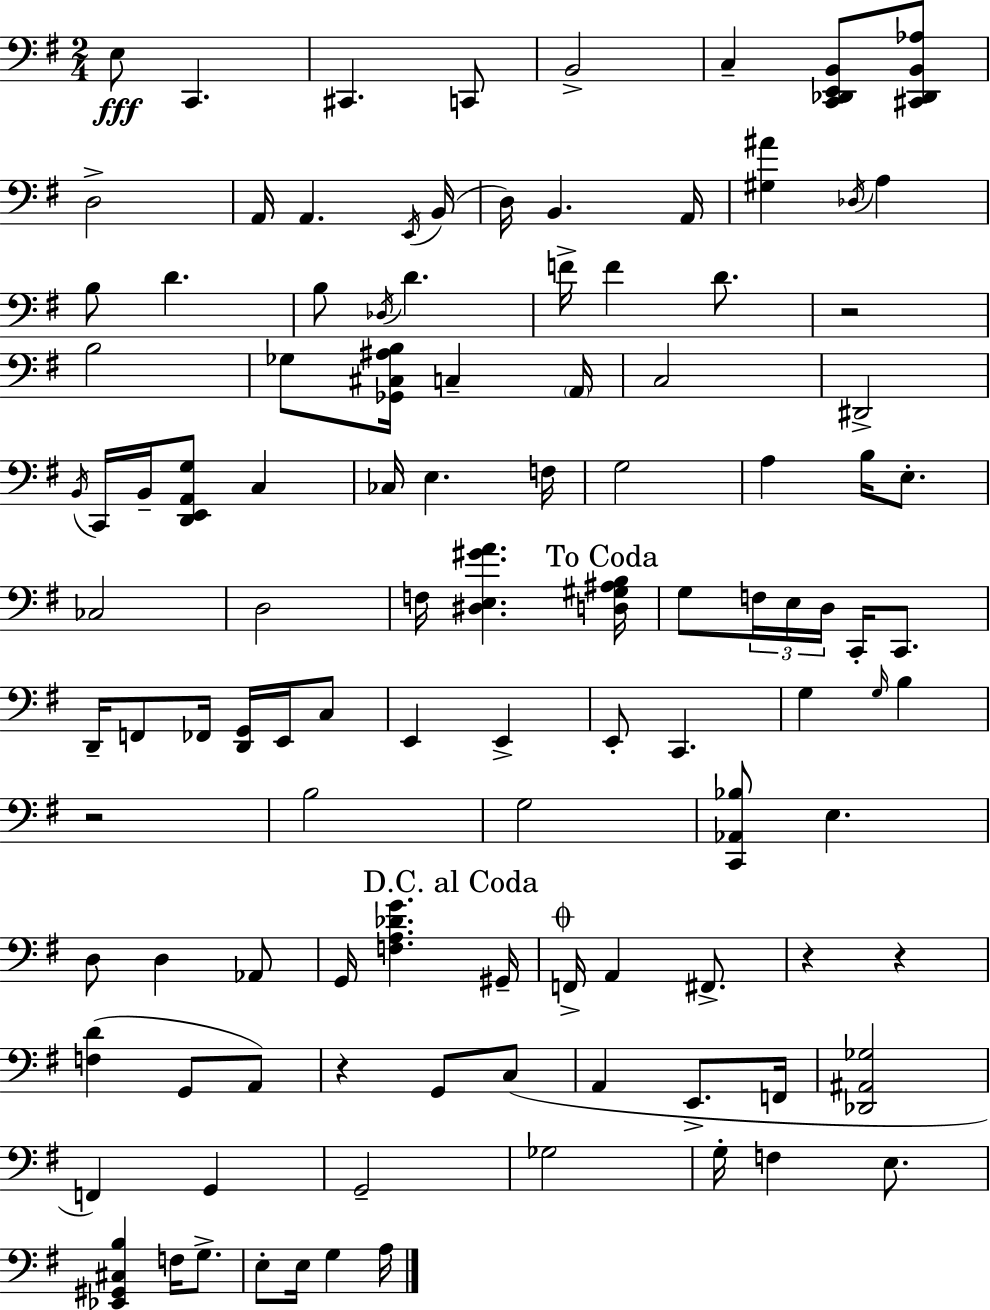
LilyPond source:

{
  \clef bass
  \numericTimeSignature
  \time 2/4
  \key e \minor
  e8\fff c,4. | cis,4. c,8 | b,2-> | c4-- <c, des, e, b,>8 <cis, des, b, aes>8 | \break d2-> | a,16 a,4. \acciaccatura { e,16 }( b,16 | d16) b,4. a,16 | <gis ais'>4 \acciaccatura { des16 } a4 | \break b8 d'4. | b8 \acciaccatura { des16 } d'4. | f'16-> f'4 d'8. | r2 | \break b2 | ges8 <ges, cis ais b>16 c4-- \parenthesize a,16 | c2 | dis,2-> | \break \acciaccatura { b,16 } c,16 b,16-- <d, e, a, g>8 c4 | ces16 e4. f16 | g2 | a4 b16 e8.-. | \break ces2 | d2 | f16 <dis e gis' a'>4. <d gis ais b>16 | \once \override Score.RehearsalMark.break-visibility = #begin-of-line-invisible \once \override Score.RehearsalMark.self-alignment-X = #RIGHT \mark "To Coda" g8 \tuplet 3/2 { f16 e16 d16 } c,16-. c,8. | \break d,16-- f,8 fes,16 <d, g,>16 e,16 c8 | e,4 e,4-> | e,8-. c,4. | g4 \grace { g16 } b4 | \break r2 | b2 | g2 | <c, aes, bes>8 e4. | \break d8 d4 aes,8 | g,16 <f a des' g'>4. gis,16-- | \once \override Score.RehearsalMark.break-visibility = #begin-of-line-invisible \once \override Score.RehearsalMark.self-alignment-X = #RIGHT \mark "D.C. al Coda" <>^\markup { \musicglyph "scripts.coda" } f,16-> a,4 fis,8.-> | r4 r4 | \break <f d'>4( g,8 a,8) | r4 g,8 c8( | a,4 e,8.-> f,16 | <des, ais, ges>2 | \break f,4) g,4 | g,2-- | ges2 | g16-. f4 e8. | \break <ees, gis, cis b>4 f16 g8.-> | e8-. e16 g4 a16 | \bar "|."
}